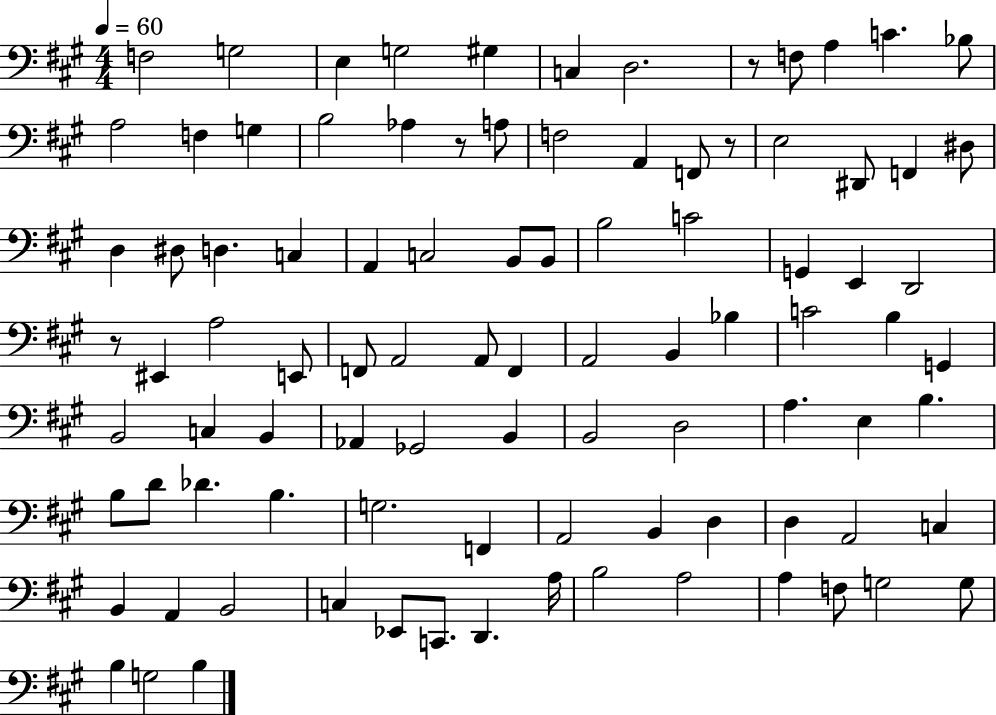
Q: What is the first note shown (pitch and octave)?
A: F3